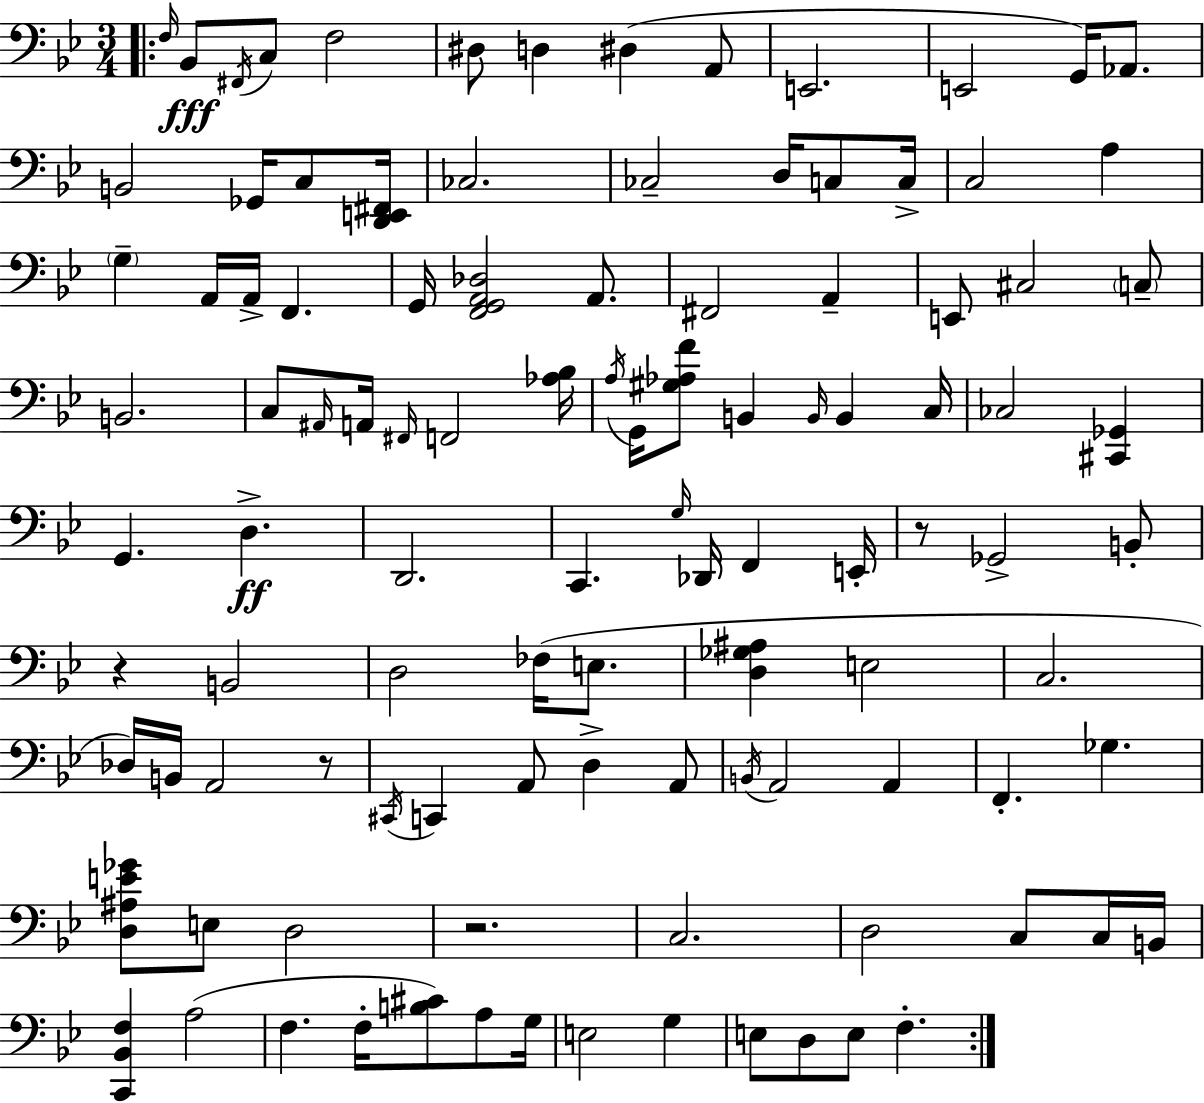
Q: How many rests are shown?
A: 4